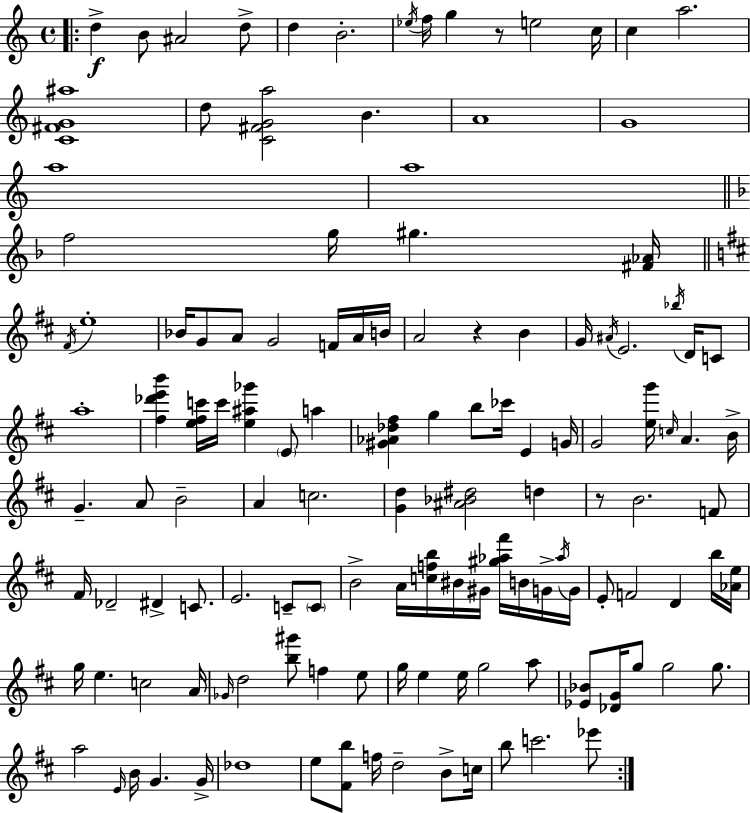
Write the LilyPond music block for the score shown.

{
  \clef treble
  \time 4/4
  \defaultTimeSignature
  \key c \major
  \repeat volta 2 { \bar ".|:" d''4->\f b'8 ais'2 d''8-> | d''4 b'2.-. | \acciaccatura { ees''16 } f''16 g''4 r8 e''2 c''16 | c''4 a''2. | \break <c' fis' g' ais''>1 | d''8 <c' fis' g' a''>2 b'4. | a'1 | g'1 | \break a''1 | a''1 | \bar "||" \break \key d \minor f''2 g''16 gis''4. <fis' aes'>16 | \bar "||" \break \key d \major \acciaccatura { fis'16 } e''1-. | bes'16 g'8 a'8 g'2 f'16 a'16 b'16 | a'2 r4 b'4 | g'16 \acciaccatura { ais'16 } e'2. \acciaccatura { bes''16 } d'16 c'8 | \break a''1-. | <fis'' des''' e''' b'''>4 <e'' fis'' c'''>16 c'''16 <e'' ais'' ges'''>4 \parenthesize e'8 a''4 | <gis' aes' des'' fis''>4 g''4 b''8 ces'''16 e'4 g'16 | g'2 <e'' g'''>16 \grace { c''16 } a'4. b'16-> | \break g'4.-- a'8 b'2-- | a'4 c''2. | <g' d''>4 <ais' bes' dis''>2 d''4 | r8 b'2. f'8 | \break fis'16 des'2-- dis'4-> c'8. | e'2. c'8-- \parenthesize c'8 | b'2-> a'16 <c'' f'' b''>16 bis'16 gis'16 <gis'' aes'' fis'''>16 b'16 g'16-> \acciaccatura { aes''16 } g'16 | e'8-. f'2 d'4 b''16 <aes' e''>16 | \break g''16 e''4. c''2 a'16 | \grace { ges'16 } d''2 <b'' gis'''>8 f''4 e''8 | g''16 e''4 e''16 g''2 a''8 | <ees' bes'>8 <des' g'>16 g''8 g''2 g''8. | \break a''2 \grace { e'16 } b'16 g'4. g'16-> | des''1 | e''8 <fis' b''>8 f''16 d''2-- b'8-> c''16 | b''8 c'''2. ees'''8 | \break }
}